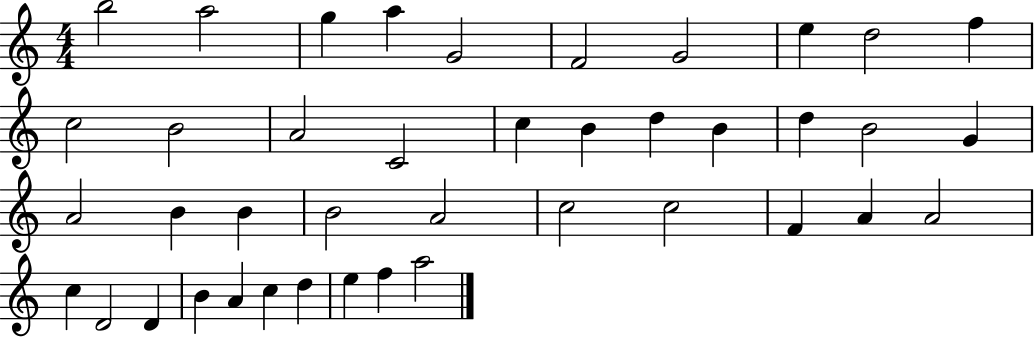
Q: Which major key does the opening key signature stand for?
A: C major